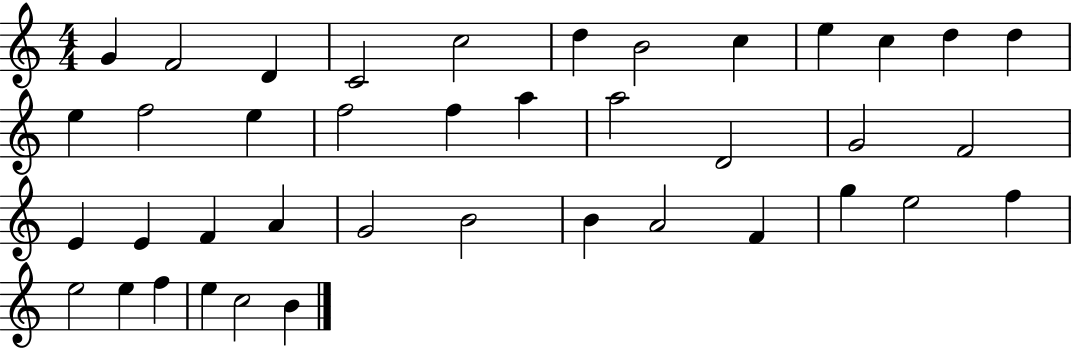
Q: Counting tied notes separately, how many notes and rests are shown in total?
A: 40